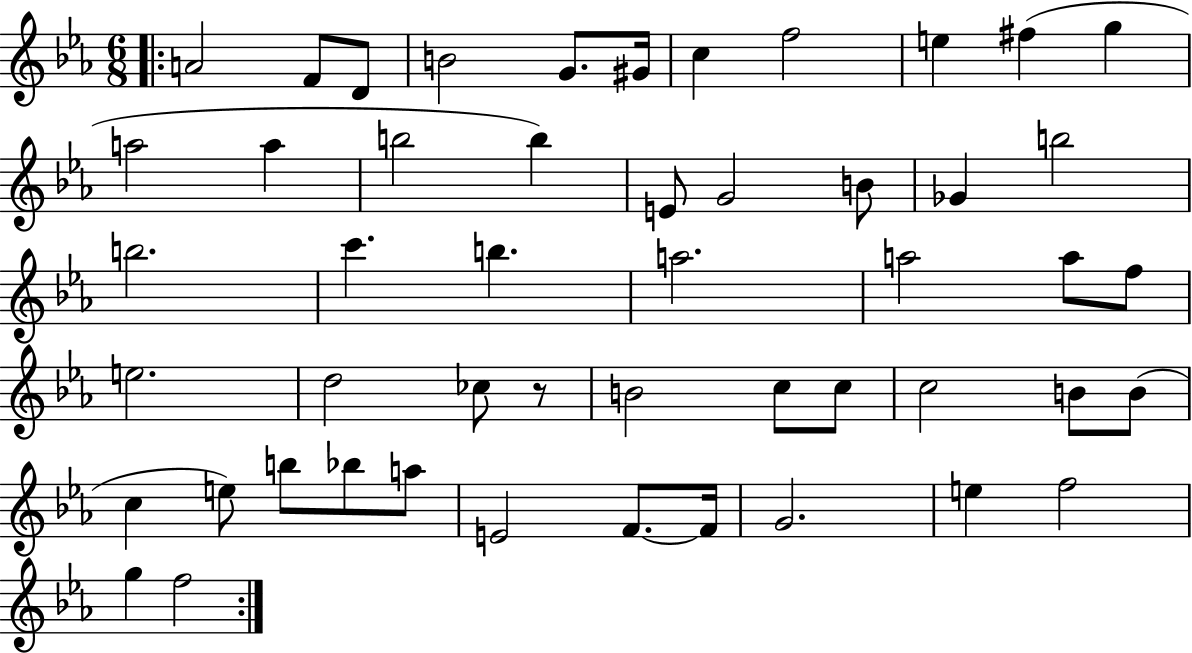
{
  \clef treble
  \numericTimeSignature
  \time 6/8
  \key ees \major
  \repeat volta 2 { \bar ".|:" a'2 f'8 d'8 | b'2 g'8. gis'16 | c''4 f''2 | e''4 fis''4( g''4 | \break a''2 a''4 | b''2 b''4) | e'8 g'2 b'8 | ges'4 b''2 | \break b''2. | c'''4. b''4. | a''2. | a''2 a''8 f''8 | \break e''2. | d''2 ces''8 r8 | b'2 c''8 c''8 | c''2 b'8 b'8( | \break c''4 e''8) b''8 bes''8 a''8 | e'2 f'8.~ f'16 | g'2. | e''4 f''2 | \break g''4 f''2 | }
}